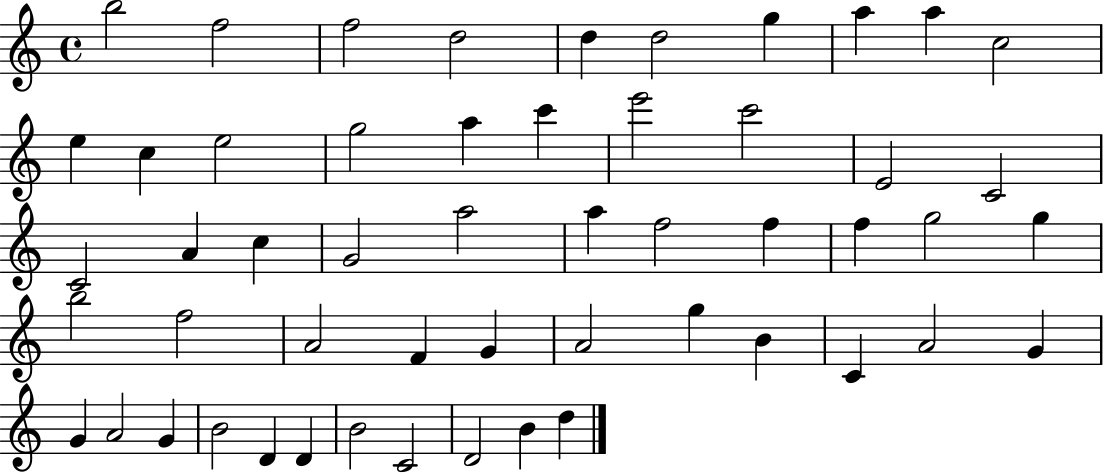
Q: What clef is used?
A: treble